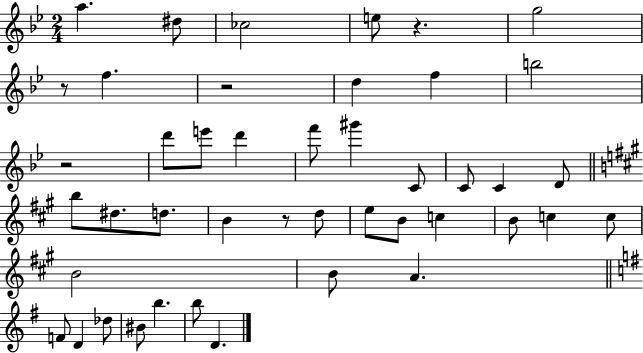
{
  \clef treble
  \numericTimeSignature
  \time 2/4
  \key bes \major
  a''4. dis''8 | ces''2 | e''8 r4. | g''2 | \break r8 f''4. | r2 | d''4 f''4 | b''2 | \break r2 | d'''8 e'''8 d'''4 | f'''8 gis'''4 c'8 | c'8 c'4 d'8 | \break \bar "||" \break \key a \major b''8 dis''8. d''8. | b'4 r8 d''8 | e''8 b'8 c''4 | b'8 c''4 c''8 | \break b'2 | b'8 a'4. | \bar "||" \break \key g \major f'8 d'4 des''8 | bis'8 b''4. | b''8 d'4. | \bar "|."
}